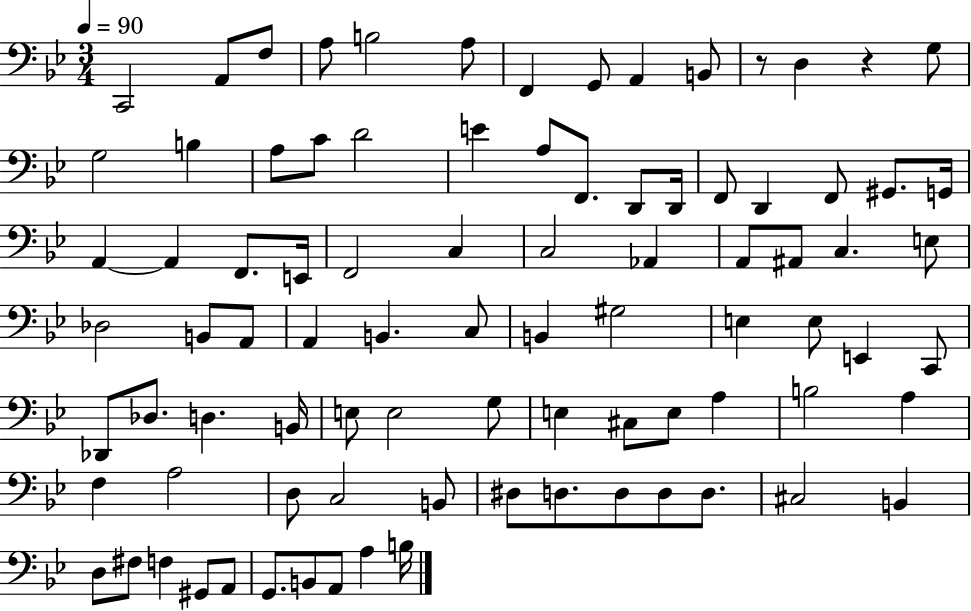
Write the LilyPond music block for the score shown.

{
  \clef bass
  \numericTimeSignature
  \time 3/4
  \key bes \major
  \tempo 4 = 90
  c,2 a,8 f8 | a8 b2 a8 | f,4 g,8 a,4 b,8 | r8 d4 r4 g8 | \break g2 b4 | a8 c'8 d'2 | e'4 a8 f,8. d,8 d,16 | f,8 d,4 f,8 gis,8. g,16 | \break a,4~ a,4 f,8. e,16 | f,2 c4 | c2 aes,4 | a,8 ais,8 c4. e8 | \break des2 b,8 a,8 | a,4 b,4. c8 | b,4 gis2 | e4 e8 e,4 c,8 | \break des,8 des8. d4. b,16 | e8 e2 g8 | e4 cis8 e8 a4 | b2 a4 | \break f4 a2 | d8 c2 b,8 | dis8 d8. d8 d8 d8. | cis2 b,4 | \break d8 fis8 f4 gis,8 a,8 | g,8. b,8 a,8 a4 b16 | \bar "|."
}